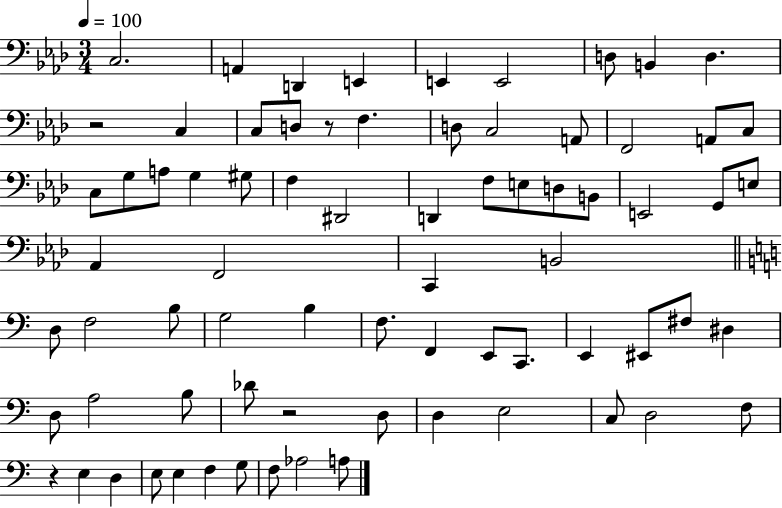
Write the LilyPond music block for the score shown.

{
  \clef bass
  \numericTimeSignature
  \time 3/4
  \key aes \major
  \tempo 4 = 100
  c2. | a,4 d,4 e,4 | e,4 e,2 | d8 b,4 d4. | \break r2 c4 | c8 d8 r8 f4. | d8 c2 a,8 | f,2 a,8 c8 | \break c8 g8 a8 g4 gis8 | f4 dis,2 | d,4 f8 e8 d8 b,8 | e,2 g,8 e8 | \break aes,4 f,2 | c,4 b,2 | \bar "||" \break \key c \major d8 f2 b8 | g2 b4 | f8. f,4 e,8 c,8. | e,4 eis,8 fis8 dis4 | \break d8 a2 b8 | des'8 r2 d8 | d4 e2 | c8 d2 f8 | \break r4 e4 d4 | e8 e4 f4 g8 | f8 aes2 a8 | \bar "|."
}